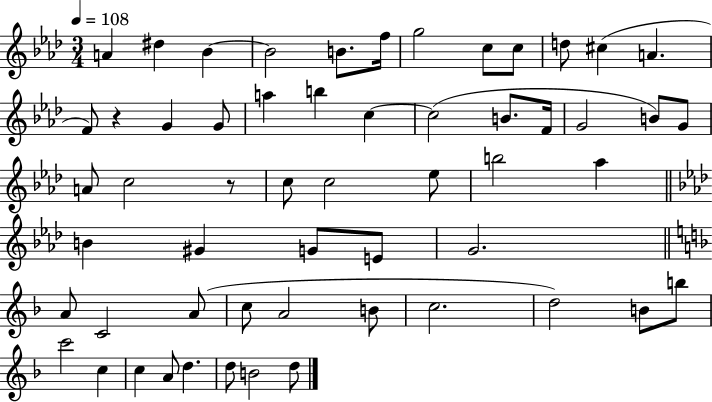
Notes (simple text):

A4/q D#5/q Bb4/q Bb4/h B4/e. F5/s G5/h C5/e C5/e D5/e C#5/q A4/q. F4/e R/q G4/q G4/e A5/q B5/q C5/q C5/h B4/e. F4/s G4/h B4/e G4/e A4/e C5/h R/e C5/e C5/h Eb5/e B5/h Ab5/q B4/q G#4/q G4/e E4/e G4/h. A4/e C4/h A4/e C5/e A4/h B4/e C5/h. D5/h B4/e B5/e C6/h C5/q C5/q A4/e D5/q. D5/e B4/h D5/e